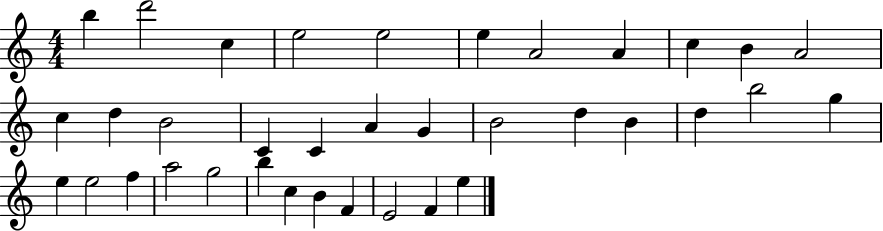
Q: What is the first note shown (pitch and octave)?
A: B5